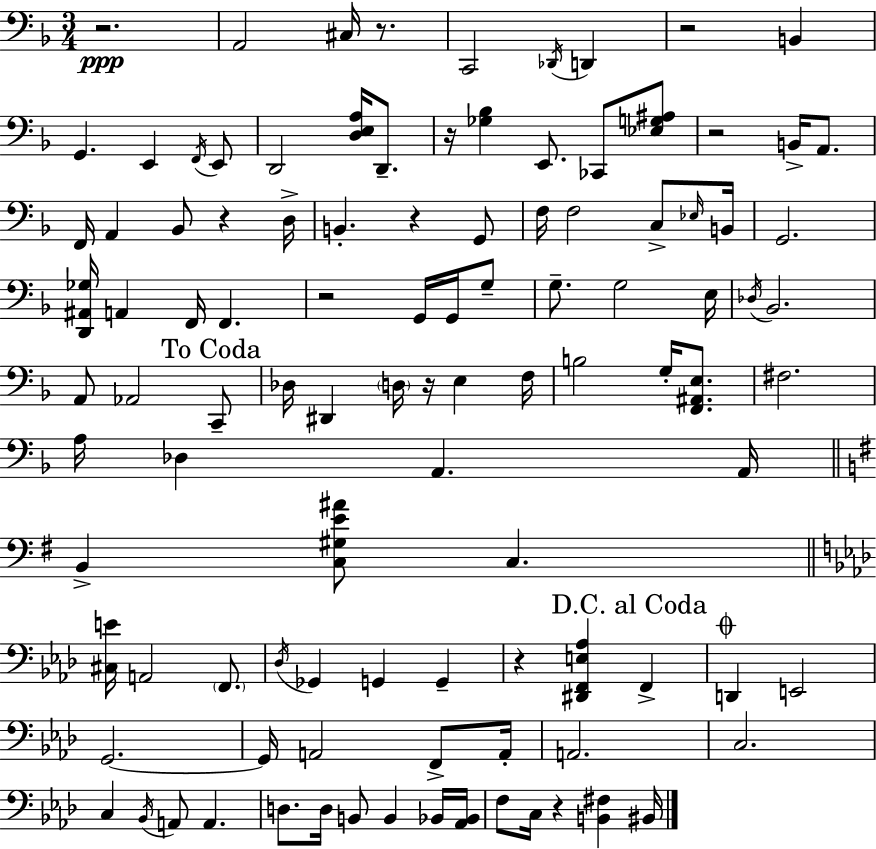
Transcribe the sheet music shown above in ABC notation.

X:1
T:
M:3/4
L:1/8
K:Dm clef=bass
!ppp!z6 | A,,4 ^C,/2 z3/2 | C,,4 {/_D,,/2} =D,,2 | z4 =B,,2 |
G,,3 E,,2 {/F,,/2} E,, | D,,4 [D,E,A,]/2 !tenuto!D,,3/2 | z/2 [_G,B,]2 E,,3/2 _C,, [_E,=G,^A,] | z4 !accent!=B,,/2 A,,3/2 |
F,,/2 A,,2 B,, z2 !accent!D,/2 | .=B,,3 z2 G,, | F,/2 F,4 !accent!C, {_E,/2} =B,,/2 | G,,6 |
[D,,^A,,_G,]/2 =A,,2 F,,/2 F,,3 | z4 G,,/2 G,,/2 !tenuto!G, | !tenuto!G,3/2 G,4 E,/2 | {/_D,/2} B,,6 |
A,, _A,,4 !tenuto!C,, "^To Coda"| _D,/2 ^D,,2 =D,/2 z/2 E,2 F,/2 | =B,4 .G,/2 [F,,^A,,E,]3/2 | ^F,6 |
A,/2 _D,2 A,,3 A,,/2 ||
K:G clef=bass
!accent!B,,2 [C,^G,E^A] C,3 ||
K:Ab clef=bass
[^C,=E]/2 =A,,4 F,,3/2 | {/D,/2} _G,,2 =G,,2 !tenuto!=G,,2 | z2 [^D,,F,,=E,A,]2 !accent!F,,2 "^D.C. al Coda"| !coda!=D,,2 =E,,4 |
G,,6- | G,,/2 =A,,4 !accent!F,, .=A,,/2 | =A,,6 | C,6 |
C,2 {/B,,/2} =A,, =A,,3 | =D,3/2 =D,/2 =B,, =B,,2 _B,,/2 [A,,_B,,]/2 | F, C,/2 z2 [=B,,^F,]2 ^B,,/2 |]